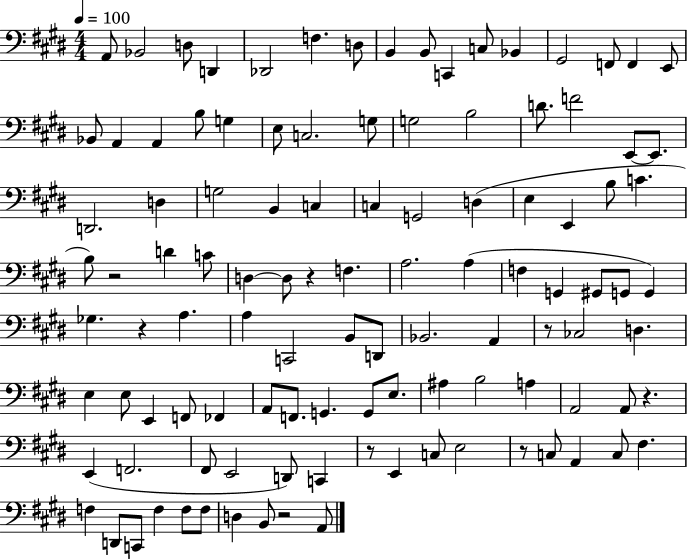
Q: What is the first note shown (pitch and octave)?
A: A2